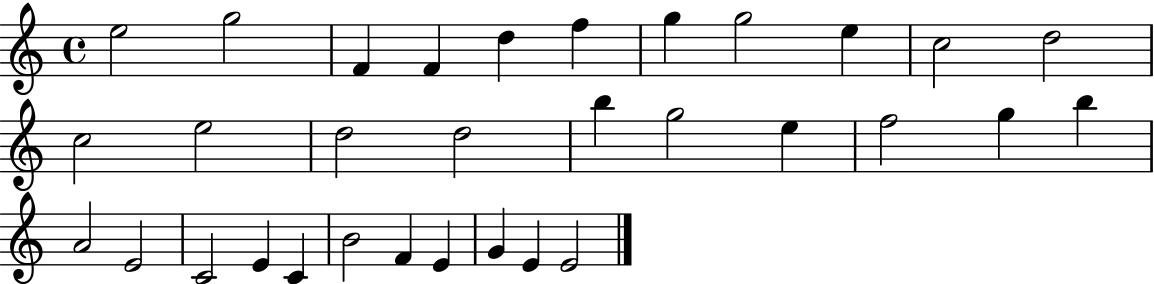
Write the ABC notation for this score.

X:1
T:
M:C
L:1/8
K:C
e4 g4 | F2 F2 d2 f2 | g2 g4 e2 | c4 d4 |
c4 e4 | d4 d4 | b2 g4 e2 | f4 g2 b2 |
A4 E4 | C4 E2 C2 | B4 F2 E2 | G2 E2 E4 |]